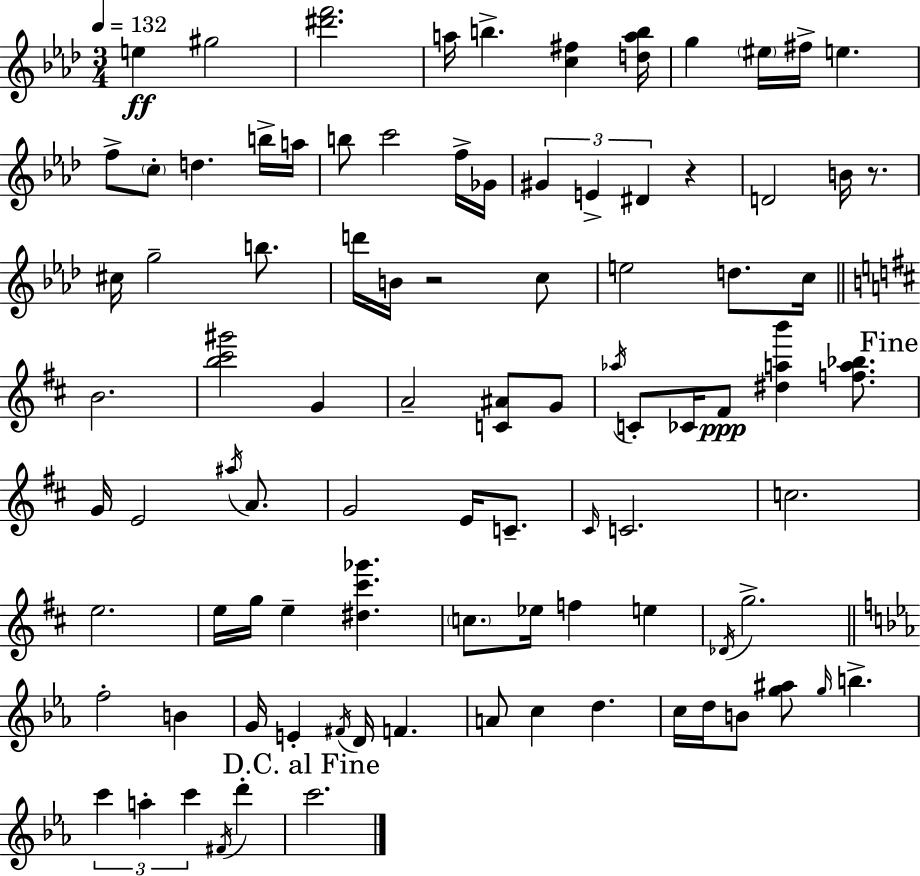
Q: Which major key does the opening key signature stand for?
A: Ab major